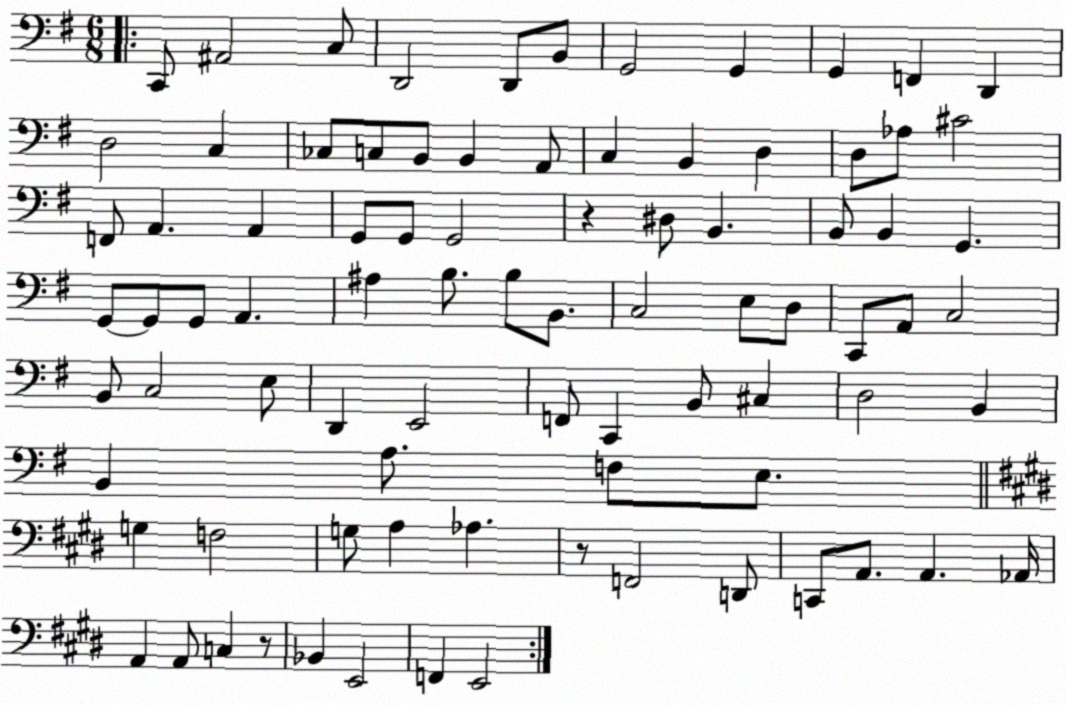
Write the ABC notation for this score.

X:1
T:
M:6/8
L:1/8
K:G clef=bass
|: C,, ^A,,4 C, | D,,4 D,, B,, | G,,4 G,,2 | G,,2 =F,,2 D,,2 |
D,4 C,2 | _C, =C, B,, B,,2 A,, | C,2 B,,2 D,2 | D, _A, ^C4 |
=F,, A,,3 A,,2 | G,, G,, G,,4 | z2 ^D, B,,3 | B,, B,,2 G,,3 |
G,,- G,, G,, A,,3 | ^A,2 B,3/2 B, B,,3/2 | C,4 E, D, | C,, A,, C,4 |
B,, C,4 E, | D,,2 E,,4 | =F,, C,,2 B,, ^C,2 | D,4 B,,2 |
B,,2 A,3/2 =F, E,3/2 ||
K:E clef=bass
=G,2 =F,4 | =G, A,2 _A,3 | z =F,,4 =D,, | =C,, A,,3/2 A,,3 _A,,/2 |
A,,2 A,, =C,2 z | _B,,2 E,,4 | =F,,2 E,,4 :|